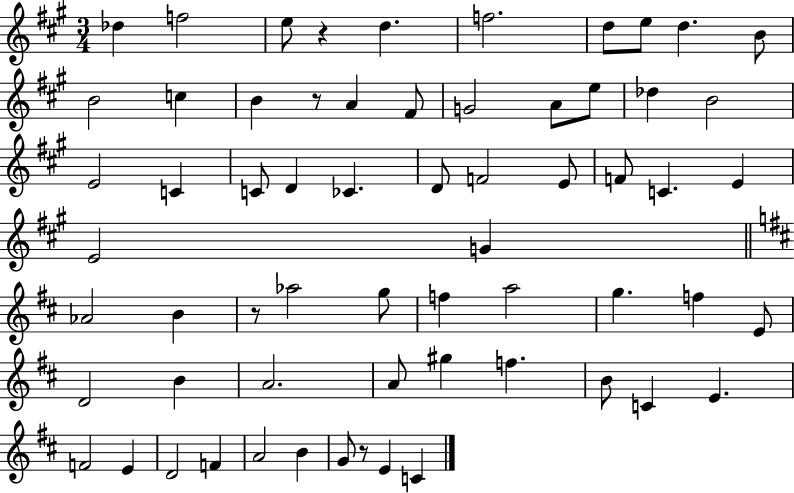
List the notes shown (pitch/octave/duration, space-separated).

Db5/q F5/h E5/e R/q D5/q. F5/h. D5/e E5/e D5/q. B4/e B4/h C5/q B4/q R/e A4/q F#4/e G4/h A4/e E5/e Db5/q B4/h E4/h C4/q C4/e D4/q Cb4/q. D4/e F4/h E4/e F4/e C4/q. E4/q E4/h G4/q Ab4/h B4/q R/e Ab5/h G5/e F5/q A5/h G5/q. F5/q E4/e D4/h B4/q A4/h. A4/e G#5/q F5/q. B4/e C4/q E4/q. F4/h E4/q D4/h F4/q A4/h B4/q G4/e R/e E4/q C4/q